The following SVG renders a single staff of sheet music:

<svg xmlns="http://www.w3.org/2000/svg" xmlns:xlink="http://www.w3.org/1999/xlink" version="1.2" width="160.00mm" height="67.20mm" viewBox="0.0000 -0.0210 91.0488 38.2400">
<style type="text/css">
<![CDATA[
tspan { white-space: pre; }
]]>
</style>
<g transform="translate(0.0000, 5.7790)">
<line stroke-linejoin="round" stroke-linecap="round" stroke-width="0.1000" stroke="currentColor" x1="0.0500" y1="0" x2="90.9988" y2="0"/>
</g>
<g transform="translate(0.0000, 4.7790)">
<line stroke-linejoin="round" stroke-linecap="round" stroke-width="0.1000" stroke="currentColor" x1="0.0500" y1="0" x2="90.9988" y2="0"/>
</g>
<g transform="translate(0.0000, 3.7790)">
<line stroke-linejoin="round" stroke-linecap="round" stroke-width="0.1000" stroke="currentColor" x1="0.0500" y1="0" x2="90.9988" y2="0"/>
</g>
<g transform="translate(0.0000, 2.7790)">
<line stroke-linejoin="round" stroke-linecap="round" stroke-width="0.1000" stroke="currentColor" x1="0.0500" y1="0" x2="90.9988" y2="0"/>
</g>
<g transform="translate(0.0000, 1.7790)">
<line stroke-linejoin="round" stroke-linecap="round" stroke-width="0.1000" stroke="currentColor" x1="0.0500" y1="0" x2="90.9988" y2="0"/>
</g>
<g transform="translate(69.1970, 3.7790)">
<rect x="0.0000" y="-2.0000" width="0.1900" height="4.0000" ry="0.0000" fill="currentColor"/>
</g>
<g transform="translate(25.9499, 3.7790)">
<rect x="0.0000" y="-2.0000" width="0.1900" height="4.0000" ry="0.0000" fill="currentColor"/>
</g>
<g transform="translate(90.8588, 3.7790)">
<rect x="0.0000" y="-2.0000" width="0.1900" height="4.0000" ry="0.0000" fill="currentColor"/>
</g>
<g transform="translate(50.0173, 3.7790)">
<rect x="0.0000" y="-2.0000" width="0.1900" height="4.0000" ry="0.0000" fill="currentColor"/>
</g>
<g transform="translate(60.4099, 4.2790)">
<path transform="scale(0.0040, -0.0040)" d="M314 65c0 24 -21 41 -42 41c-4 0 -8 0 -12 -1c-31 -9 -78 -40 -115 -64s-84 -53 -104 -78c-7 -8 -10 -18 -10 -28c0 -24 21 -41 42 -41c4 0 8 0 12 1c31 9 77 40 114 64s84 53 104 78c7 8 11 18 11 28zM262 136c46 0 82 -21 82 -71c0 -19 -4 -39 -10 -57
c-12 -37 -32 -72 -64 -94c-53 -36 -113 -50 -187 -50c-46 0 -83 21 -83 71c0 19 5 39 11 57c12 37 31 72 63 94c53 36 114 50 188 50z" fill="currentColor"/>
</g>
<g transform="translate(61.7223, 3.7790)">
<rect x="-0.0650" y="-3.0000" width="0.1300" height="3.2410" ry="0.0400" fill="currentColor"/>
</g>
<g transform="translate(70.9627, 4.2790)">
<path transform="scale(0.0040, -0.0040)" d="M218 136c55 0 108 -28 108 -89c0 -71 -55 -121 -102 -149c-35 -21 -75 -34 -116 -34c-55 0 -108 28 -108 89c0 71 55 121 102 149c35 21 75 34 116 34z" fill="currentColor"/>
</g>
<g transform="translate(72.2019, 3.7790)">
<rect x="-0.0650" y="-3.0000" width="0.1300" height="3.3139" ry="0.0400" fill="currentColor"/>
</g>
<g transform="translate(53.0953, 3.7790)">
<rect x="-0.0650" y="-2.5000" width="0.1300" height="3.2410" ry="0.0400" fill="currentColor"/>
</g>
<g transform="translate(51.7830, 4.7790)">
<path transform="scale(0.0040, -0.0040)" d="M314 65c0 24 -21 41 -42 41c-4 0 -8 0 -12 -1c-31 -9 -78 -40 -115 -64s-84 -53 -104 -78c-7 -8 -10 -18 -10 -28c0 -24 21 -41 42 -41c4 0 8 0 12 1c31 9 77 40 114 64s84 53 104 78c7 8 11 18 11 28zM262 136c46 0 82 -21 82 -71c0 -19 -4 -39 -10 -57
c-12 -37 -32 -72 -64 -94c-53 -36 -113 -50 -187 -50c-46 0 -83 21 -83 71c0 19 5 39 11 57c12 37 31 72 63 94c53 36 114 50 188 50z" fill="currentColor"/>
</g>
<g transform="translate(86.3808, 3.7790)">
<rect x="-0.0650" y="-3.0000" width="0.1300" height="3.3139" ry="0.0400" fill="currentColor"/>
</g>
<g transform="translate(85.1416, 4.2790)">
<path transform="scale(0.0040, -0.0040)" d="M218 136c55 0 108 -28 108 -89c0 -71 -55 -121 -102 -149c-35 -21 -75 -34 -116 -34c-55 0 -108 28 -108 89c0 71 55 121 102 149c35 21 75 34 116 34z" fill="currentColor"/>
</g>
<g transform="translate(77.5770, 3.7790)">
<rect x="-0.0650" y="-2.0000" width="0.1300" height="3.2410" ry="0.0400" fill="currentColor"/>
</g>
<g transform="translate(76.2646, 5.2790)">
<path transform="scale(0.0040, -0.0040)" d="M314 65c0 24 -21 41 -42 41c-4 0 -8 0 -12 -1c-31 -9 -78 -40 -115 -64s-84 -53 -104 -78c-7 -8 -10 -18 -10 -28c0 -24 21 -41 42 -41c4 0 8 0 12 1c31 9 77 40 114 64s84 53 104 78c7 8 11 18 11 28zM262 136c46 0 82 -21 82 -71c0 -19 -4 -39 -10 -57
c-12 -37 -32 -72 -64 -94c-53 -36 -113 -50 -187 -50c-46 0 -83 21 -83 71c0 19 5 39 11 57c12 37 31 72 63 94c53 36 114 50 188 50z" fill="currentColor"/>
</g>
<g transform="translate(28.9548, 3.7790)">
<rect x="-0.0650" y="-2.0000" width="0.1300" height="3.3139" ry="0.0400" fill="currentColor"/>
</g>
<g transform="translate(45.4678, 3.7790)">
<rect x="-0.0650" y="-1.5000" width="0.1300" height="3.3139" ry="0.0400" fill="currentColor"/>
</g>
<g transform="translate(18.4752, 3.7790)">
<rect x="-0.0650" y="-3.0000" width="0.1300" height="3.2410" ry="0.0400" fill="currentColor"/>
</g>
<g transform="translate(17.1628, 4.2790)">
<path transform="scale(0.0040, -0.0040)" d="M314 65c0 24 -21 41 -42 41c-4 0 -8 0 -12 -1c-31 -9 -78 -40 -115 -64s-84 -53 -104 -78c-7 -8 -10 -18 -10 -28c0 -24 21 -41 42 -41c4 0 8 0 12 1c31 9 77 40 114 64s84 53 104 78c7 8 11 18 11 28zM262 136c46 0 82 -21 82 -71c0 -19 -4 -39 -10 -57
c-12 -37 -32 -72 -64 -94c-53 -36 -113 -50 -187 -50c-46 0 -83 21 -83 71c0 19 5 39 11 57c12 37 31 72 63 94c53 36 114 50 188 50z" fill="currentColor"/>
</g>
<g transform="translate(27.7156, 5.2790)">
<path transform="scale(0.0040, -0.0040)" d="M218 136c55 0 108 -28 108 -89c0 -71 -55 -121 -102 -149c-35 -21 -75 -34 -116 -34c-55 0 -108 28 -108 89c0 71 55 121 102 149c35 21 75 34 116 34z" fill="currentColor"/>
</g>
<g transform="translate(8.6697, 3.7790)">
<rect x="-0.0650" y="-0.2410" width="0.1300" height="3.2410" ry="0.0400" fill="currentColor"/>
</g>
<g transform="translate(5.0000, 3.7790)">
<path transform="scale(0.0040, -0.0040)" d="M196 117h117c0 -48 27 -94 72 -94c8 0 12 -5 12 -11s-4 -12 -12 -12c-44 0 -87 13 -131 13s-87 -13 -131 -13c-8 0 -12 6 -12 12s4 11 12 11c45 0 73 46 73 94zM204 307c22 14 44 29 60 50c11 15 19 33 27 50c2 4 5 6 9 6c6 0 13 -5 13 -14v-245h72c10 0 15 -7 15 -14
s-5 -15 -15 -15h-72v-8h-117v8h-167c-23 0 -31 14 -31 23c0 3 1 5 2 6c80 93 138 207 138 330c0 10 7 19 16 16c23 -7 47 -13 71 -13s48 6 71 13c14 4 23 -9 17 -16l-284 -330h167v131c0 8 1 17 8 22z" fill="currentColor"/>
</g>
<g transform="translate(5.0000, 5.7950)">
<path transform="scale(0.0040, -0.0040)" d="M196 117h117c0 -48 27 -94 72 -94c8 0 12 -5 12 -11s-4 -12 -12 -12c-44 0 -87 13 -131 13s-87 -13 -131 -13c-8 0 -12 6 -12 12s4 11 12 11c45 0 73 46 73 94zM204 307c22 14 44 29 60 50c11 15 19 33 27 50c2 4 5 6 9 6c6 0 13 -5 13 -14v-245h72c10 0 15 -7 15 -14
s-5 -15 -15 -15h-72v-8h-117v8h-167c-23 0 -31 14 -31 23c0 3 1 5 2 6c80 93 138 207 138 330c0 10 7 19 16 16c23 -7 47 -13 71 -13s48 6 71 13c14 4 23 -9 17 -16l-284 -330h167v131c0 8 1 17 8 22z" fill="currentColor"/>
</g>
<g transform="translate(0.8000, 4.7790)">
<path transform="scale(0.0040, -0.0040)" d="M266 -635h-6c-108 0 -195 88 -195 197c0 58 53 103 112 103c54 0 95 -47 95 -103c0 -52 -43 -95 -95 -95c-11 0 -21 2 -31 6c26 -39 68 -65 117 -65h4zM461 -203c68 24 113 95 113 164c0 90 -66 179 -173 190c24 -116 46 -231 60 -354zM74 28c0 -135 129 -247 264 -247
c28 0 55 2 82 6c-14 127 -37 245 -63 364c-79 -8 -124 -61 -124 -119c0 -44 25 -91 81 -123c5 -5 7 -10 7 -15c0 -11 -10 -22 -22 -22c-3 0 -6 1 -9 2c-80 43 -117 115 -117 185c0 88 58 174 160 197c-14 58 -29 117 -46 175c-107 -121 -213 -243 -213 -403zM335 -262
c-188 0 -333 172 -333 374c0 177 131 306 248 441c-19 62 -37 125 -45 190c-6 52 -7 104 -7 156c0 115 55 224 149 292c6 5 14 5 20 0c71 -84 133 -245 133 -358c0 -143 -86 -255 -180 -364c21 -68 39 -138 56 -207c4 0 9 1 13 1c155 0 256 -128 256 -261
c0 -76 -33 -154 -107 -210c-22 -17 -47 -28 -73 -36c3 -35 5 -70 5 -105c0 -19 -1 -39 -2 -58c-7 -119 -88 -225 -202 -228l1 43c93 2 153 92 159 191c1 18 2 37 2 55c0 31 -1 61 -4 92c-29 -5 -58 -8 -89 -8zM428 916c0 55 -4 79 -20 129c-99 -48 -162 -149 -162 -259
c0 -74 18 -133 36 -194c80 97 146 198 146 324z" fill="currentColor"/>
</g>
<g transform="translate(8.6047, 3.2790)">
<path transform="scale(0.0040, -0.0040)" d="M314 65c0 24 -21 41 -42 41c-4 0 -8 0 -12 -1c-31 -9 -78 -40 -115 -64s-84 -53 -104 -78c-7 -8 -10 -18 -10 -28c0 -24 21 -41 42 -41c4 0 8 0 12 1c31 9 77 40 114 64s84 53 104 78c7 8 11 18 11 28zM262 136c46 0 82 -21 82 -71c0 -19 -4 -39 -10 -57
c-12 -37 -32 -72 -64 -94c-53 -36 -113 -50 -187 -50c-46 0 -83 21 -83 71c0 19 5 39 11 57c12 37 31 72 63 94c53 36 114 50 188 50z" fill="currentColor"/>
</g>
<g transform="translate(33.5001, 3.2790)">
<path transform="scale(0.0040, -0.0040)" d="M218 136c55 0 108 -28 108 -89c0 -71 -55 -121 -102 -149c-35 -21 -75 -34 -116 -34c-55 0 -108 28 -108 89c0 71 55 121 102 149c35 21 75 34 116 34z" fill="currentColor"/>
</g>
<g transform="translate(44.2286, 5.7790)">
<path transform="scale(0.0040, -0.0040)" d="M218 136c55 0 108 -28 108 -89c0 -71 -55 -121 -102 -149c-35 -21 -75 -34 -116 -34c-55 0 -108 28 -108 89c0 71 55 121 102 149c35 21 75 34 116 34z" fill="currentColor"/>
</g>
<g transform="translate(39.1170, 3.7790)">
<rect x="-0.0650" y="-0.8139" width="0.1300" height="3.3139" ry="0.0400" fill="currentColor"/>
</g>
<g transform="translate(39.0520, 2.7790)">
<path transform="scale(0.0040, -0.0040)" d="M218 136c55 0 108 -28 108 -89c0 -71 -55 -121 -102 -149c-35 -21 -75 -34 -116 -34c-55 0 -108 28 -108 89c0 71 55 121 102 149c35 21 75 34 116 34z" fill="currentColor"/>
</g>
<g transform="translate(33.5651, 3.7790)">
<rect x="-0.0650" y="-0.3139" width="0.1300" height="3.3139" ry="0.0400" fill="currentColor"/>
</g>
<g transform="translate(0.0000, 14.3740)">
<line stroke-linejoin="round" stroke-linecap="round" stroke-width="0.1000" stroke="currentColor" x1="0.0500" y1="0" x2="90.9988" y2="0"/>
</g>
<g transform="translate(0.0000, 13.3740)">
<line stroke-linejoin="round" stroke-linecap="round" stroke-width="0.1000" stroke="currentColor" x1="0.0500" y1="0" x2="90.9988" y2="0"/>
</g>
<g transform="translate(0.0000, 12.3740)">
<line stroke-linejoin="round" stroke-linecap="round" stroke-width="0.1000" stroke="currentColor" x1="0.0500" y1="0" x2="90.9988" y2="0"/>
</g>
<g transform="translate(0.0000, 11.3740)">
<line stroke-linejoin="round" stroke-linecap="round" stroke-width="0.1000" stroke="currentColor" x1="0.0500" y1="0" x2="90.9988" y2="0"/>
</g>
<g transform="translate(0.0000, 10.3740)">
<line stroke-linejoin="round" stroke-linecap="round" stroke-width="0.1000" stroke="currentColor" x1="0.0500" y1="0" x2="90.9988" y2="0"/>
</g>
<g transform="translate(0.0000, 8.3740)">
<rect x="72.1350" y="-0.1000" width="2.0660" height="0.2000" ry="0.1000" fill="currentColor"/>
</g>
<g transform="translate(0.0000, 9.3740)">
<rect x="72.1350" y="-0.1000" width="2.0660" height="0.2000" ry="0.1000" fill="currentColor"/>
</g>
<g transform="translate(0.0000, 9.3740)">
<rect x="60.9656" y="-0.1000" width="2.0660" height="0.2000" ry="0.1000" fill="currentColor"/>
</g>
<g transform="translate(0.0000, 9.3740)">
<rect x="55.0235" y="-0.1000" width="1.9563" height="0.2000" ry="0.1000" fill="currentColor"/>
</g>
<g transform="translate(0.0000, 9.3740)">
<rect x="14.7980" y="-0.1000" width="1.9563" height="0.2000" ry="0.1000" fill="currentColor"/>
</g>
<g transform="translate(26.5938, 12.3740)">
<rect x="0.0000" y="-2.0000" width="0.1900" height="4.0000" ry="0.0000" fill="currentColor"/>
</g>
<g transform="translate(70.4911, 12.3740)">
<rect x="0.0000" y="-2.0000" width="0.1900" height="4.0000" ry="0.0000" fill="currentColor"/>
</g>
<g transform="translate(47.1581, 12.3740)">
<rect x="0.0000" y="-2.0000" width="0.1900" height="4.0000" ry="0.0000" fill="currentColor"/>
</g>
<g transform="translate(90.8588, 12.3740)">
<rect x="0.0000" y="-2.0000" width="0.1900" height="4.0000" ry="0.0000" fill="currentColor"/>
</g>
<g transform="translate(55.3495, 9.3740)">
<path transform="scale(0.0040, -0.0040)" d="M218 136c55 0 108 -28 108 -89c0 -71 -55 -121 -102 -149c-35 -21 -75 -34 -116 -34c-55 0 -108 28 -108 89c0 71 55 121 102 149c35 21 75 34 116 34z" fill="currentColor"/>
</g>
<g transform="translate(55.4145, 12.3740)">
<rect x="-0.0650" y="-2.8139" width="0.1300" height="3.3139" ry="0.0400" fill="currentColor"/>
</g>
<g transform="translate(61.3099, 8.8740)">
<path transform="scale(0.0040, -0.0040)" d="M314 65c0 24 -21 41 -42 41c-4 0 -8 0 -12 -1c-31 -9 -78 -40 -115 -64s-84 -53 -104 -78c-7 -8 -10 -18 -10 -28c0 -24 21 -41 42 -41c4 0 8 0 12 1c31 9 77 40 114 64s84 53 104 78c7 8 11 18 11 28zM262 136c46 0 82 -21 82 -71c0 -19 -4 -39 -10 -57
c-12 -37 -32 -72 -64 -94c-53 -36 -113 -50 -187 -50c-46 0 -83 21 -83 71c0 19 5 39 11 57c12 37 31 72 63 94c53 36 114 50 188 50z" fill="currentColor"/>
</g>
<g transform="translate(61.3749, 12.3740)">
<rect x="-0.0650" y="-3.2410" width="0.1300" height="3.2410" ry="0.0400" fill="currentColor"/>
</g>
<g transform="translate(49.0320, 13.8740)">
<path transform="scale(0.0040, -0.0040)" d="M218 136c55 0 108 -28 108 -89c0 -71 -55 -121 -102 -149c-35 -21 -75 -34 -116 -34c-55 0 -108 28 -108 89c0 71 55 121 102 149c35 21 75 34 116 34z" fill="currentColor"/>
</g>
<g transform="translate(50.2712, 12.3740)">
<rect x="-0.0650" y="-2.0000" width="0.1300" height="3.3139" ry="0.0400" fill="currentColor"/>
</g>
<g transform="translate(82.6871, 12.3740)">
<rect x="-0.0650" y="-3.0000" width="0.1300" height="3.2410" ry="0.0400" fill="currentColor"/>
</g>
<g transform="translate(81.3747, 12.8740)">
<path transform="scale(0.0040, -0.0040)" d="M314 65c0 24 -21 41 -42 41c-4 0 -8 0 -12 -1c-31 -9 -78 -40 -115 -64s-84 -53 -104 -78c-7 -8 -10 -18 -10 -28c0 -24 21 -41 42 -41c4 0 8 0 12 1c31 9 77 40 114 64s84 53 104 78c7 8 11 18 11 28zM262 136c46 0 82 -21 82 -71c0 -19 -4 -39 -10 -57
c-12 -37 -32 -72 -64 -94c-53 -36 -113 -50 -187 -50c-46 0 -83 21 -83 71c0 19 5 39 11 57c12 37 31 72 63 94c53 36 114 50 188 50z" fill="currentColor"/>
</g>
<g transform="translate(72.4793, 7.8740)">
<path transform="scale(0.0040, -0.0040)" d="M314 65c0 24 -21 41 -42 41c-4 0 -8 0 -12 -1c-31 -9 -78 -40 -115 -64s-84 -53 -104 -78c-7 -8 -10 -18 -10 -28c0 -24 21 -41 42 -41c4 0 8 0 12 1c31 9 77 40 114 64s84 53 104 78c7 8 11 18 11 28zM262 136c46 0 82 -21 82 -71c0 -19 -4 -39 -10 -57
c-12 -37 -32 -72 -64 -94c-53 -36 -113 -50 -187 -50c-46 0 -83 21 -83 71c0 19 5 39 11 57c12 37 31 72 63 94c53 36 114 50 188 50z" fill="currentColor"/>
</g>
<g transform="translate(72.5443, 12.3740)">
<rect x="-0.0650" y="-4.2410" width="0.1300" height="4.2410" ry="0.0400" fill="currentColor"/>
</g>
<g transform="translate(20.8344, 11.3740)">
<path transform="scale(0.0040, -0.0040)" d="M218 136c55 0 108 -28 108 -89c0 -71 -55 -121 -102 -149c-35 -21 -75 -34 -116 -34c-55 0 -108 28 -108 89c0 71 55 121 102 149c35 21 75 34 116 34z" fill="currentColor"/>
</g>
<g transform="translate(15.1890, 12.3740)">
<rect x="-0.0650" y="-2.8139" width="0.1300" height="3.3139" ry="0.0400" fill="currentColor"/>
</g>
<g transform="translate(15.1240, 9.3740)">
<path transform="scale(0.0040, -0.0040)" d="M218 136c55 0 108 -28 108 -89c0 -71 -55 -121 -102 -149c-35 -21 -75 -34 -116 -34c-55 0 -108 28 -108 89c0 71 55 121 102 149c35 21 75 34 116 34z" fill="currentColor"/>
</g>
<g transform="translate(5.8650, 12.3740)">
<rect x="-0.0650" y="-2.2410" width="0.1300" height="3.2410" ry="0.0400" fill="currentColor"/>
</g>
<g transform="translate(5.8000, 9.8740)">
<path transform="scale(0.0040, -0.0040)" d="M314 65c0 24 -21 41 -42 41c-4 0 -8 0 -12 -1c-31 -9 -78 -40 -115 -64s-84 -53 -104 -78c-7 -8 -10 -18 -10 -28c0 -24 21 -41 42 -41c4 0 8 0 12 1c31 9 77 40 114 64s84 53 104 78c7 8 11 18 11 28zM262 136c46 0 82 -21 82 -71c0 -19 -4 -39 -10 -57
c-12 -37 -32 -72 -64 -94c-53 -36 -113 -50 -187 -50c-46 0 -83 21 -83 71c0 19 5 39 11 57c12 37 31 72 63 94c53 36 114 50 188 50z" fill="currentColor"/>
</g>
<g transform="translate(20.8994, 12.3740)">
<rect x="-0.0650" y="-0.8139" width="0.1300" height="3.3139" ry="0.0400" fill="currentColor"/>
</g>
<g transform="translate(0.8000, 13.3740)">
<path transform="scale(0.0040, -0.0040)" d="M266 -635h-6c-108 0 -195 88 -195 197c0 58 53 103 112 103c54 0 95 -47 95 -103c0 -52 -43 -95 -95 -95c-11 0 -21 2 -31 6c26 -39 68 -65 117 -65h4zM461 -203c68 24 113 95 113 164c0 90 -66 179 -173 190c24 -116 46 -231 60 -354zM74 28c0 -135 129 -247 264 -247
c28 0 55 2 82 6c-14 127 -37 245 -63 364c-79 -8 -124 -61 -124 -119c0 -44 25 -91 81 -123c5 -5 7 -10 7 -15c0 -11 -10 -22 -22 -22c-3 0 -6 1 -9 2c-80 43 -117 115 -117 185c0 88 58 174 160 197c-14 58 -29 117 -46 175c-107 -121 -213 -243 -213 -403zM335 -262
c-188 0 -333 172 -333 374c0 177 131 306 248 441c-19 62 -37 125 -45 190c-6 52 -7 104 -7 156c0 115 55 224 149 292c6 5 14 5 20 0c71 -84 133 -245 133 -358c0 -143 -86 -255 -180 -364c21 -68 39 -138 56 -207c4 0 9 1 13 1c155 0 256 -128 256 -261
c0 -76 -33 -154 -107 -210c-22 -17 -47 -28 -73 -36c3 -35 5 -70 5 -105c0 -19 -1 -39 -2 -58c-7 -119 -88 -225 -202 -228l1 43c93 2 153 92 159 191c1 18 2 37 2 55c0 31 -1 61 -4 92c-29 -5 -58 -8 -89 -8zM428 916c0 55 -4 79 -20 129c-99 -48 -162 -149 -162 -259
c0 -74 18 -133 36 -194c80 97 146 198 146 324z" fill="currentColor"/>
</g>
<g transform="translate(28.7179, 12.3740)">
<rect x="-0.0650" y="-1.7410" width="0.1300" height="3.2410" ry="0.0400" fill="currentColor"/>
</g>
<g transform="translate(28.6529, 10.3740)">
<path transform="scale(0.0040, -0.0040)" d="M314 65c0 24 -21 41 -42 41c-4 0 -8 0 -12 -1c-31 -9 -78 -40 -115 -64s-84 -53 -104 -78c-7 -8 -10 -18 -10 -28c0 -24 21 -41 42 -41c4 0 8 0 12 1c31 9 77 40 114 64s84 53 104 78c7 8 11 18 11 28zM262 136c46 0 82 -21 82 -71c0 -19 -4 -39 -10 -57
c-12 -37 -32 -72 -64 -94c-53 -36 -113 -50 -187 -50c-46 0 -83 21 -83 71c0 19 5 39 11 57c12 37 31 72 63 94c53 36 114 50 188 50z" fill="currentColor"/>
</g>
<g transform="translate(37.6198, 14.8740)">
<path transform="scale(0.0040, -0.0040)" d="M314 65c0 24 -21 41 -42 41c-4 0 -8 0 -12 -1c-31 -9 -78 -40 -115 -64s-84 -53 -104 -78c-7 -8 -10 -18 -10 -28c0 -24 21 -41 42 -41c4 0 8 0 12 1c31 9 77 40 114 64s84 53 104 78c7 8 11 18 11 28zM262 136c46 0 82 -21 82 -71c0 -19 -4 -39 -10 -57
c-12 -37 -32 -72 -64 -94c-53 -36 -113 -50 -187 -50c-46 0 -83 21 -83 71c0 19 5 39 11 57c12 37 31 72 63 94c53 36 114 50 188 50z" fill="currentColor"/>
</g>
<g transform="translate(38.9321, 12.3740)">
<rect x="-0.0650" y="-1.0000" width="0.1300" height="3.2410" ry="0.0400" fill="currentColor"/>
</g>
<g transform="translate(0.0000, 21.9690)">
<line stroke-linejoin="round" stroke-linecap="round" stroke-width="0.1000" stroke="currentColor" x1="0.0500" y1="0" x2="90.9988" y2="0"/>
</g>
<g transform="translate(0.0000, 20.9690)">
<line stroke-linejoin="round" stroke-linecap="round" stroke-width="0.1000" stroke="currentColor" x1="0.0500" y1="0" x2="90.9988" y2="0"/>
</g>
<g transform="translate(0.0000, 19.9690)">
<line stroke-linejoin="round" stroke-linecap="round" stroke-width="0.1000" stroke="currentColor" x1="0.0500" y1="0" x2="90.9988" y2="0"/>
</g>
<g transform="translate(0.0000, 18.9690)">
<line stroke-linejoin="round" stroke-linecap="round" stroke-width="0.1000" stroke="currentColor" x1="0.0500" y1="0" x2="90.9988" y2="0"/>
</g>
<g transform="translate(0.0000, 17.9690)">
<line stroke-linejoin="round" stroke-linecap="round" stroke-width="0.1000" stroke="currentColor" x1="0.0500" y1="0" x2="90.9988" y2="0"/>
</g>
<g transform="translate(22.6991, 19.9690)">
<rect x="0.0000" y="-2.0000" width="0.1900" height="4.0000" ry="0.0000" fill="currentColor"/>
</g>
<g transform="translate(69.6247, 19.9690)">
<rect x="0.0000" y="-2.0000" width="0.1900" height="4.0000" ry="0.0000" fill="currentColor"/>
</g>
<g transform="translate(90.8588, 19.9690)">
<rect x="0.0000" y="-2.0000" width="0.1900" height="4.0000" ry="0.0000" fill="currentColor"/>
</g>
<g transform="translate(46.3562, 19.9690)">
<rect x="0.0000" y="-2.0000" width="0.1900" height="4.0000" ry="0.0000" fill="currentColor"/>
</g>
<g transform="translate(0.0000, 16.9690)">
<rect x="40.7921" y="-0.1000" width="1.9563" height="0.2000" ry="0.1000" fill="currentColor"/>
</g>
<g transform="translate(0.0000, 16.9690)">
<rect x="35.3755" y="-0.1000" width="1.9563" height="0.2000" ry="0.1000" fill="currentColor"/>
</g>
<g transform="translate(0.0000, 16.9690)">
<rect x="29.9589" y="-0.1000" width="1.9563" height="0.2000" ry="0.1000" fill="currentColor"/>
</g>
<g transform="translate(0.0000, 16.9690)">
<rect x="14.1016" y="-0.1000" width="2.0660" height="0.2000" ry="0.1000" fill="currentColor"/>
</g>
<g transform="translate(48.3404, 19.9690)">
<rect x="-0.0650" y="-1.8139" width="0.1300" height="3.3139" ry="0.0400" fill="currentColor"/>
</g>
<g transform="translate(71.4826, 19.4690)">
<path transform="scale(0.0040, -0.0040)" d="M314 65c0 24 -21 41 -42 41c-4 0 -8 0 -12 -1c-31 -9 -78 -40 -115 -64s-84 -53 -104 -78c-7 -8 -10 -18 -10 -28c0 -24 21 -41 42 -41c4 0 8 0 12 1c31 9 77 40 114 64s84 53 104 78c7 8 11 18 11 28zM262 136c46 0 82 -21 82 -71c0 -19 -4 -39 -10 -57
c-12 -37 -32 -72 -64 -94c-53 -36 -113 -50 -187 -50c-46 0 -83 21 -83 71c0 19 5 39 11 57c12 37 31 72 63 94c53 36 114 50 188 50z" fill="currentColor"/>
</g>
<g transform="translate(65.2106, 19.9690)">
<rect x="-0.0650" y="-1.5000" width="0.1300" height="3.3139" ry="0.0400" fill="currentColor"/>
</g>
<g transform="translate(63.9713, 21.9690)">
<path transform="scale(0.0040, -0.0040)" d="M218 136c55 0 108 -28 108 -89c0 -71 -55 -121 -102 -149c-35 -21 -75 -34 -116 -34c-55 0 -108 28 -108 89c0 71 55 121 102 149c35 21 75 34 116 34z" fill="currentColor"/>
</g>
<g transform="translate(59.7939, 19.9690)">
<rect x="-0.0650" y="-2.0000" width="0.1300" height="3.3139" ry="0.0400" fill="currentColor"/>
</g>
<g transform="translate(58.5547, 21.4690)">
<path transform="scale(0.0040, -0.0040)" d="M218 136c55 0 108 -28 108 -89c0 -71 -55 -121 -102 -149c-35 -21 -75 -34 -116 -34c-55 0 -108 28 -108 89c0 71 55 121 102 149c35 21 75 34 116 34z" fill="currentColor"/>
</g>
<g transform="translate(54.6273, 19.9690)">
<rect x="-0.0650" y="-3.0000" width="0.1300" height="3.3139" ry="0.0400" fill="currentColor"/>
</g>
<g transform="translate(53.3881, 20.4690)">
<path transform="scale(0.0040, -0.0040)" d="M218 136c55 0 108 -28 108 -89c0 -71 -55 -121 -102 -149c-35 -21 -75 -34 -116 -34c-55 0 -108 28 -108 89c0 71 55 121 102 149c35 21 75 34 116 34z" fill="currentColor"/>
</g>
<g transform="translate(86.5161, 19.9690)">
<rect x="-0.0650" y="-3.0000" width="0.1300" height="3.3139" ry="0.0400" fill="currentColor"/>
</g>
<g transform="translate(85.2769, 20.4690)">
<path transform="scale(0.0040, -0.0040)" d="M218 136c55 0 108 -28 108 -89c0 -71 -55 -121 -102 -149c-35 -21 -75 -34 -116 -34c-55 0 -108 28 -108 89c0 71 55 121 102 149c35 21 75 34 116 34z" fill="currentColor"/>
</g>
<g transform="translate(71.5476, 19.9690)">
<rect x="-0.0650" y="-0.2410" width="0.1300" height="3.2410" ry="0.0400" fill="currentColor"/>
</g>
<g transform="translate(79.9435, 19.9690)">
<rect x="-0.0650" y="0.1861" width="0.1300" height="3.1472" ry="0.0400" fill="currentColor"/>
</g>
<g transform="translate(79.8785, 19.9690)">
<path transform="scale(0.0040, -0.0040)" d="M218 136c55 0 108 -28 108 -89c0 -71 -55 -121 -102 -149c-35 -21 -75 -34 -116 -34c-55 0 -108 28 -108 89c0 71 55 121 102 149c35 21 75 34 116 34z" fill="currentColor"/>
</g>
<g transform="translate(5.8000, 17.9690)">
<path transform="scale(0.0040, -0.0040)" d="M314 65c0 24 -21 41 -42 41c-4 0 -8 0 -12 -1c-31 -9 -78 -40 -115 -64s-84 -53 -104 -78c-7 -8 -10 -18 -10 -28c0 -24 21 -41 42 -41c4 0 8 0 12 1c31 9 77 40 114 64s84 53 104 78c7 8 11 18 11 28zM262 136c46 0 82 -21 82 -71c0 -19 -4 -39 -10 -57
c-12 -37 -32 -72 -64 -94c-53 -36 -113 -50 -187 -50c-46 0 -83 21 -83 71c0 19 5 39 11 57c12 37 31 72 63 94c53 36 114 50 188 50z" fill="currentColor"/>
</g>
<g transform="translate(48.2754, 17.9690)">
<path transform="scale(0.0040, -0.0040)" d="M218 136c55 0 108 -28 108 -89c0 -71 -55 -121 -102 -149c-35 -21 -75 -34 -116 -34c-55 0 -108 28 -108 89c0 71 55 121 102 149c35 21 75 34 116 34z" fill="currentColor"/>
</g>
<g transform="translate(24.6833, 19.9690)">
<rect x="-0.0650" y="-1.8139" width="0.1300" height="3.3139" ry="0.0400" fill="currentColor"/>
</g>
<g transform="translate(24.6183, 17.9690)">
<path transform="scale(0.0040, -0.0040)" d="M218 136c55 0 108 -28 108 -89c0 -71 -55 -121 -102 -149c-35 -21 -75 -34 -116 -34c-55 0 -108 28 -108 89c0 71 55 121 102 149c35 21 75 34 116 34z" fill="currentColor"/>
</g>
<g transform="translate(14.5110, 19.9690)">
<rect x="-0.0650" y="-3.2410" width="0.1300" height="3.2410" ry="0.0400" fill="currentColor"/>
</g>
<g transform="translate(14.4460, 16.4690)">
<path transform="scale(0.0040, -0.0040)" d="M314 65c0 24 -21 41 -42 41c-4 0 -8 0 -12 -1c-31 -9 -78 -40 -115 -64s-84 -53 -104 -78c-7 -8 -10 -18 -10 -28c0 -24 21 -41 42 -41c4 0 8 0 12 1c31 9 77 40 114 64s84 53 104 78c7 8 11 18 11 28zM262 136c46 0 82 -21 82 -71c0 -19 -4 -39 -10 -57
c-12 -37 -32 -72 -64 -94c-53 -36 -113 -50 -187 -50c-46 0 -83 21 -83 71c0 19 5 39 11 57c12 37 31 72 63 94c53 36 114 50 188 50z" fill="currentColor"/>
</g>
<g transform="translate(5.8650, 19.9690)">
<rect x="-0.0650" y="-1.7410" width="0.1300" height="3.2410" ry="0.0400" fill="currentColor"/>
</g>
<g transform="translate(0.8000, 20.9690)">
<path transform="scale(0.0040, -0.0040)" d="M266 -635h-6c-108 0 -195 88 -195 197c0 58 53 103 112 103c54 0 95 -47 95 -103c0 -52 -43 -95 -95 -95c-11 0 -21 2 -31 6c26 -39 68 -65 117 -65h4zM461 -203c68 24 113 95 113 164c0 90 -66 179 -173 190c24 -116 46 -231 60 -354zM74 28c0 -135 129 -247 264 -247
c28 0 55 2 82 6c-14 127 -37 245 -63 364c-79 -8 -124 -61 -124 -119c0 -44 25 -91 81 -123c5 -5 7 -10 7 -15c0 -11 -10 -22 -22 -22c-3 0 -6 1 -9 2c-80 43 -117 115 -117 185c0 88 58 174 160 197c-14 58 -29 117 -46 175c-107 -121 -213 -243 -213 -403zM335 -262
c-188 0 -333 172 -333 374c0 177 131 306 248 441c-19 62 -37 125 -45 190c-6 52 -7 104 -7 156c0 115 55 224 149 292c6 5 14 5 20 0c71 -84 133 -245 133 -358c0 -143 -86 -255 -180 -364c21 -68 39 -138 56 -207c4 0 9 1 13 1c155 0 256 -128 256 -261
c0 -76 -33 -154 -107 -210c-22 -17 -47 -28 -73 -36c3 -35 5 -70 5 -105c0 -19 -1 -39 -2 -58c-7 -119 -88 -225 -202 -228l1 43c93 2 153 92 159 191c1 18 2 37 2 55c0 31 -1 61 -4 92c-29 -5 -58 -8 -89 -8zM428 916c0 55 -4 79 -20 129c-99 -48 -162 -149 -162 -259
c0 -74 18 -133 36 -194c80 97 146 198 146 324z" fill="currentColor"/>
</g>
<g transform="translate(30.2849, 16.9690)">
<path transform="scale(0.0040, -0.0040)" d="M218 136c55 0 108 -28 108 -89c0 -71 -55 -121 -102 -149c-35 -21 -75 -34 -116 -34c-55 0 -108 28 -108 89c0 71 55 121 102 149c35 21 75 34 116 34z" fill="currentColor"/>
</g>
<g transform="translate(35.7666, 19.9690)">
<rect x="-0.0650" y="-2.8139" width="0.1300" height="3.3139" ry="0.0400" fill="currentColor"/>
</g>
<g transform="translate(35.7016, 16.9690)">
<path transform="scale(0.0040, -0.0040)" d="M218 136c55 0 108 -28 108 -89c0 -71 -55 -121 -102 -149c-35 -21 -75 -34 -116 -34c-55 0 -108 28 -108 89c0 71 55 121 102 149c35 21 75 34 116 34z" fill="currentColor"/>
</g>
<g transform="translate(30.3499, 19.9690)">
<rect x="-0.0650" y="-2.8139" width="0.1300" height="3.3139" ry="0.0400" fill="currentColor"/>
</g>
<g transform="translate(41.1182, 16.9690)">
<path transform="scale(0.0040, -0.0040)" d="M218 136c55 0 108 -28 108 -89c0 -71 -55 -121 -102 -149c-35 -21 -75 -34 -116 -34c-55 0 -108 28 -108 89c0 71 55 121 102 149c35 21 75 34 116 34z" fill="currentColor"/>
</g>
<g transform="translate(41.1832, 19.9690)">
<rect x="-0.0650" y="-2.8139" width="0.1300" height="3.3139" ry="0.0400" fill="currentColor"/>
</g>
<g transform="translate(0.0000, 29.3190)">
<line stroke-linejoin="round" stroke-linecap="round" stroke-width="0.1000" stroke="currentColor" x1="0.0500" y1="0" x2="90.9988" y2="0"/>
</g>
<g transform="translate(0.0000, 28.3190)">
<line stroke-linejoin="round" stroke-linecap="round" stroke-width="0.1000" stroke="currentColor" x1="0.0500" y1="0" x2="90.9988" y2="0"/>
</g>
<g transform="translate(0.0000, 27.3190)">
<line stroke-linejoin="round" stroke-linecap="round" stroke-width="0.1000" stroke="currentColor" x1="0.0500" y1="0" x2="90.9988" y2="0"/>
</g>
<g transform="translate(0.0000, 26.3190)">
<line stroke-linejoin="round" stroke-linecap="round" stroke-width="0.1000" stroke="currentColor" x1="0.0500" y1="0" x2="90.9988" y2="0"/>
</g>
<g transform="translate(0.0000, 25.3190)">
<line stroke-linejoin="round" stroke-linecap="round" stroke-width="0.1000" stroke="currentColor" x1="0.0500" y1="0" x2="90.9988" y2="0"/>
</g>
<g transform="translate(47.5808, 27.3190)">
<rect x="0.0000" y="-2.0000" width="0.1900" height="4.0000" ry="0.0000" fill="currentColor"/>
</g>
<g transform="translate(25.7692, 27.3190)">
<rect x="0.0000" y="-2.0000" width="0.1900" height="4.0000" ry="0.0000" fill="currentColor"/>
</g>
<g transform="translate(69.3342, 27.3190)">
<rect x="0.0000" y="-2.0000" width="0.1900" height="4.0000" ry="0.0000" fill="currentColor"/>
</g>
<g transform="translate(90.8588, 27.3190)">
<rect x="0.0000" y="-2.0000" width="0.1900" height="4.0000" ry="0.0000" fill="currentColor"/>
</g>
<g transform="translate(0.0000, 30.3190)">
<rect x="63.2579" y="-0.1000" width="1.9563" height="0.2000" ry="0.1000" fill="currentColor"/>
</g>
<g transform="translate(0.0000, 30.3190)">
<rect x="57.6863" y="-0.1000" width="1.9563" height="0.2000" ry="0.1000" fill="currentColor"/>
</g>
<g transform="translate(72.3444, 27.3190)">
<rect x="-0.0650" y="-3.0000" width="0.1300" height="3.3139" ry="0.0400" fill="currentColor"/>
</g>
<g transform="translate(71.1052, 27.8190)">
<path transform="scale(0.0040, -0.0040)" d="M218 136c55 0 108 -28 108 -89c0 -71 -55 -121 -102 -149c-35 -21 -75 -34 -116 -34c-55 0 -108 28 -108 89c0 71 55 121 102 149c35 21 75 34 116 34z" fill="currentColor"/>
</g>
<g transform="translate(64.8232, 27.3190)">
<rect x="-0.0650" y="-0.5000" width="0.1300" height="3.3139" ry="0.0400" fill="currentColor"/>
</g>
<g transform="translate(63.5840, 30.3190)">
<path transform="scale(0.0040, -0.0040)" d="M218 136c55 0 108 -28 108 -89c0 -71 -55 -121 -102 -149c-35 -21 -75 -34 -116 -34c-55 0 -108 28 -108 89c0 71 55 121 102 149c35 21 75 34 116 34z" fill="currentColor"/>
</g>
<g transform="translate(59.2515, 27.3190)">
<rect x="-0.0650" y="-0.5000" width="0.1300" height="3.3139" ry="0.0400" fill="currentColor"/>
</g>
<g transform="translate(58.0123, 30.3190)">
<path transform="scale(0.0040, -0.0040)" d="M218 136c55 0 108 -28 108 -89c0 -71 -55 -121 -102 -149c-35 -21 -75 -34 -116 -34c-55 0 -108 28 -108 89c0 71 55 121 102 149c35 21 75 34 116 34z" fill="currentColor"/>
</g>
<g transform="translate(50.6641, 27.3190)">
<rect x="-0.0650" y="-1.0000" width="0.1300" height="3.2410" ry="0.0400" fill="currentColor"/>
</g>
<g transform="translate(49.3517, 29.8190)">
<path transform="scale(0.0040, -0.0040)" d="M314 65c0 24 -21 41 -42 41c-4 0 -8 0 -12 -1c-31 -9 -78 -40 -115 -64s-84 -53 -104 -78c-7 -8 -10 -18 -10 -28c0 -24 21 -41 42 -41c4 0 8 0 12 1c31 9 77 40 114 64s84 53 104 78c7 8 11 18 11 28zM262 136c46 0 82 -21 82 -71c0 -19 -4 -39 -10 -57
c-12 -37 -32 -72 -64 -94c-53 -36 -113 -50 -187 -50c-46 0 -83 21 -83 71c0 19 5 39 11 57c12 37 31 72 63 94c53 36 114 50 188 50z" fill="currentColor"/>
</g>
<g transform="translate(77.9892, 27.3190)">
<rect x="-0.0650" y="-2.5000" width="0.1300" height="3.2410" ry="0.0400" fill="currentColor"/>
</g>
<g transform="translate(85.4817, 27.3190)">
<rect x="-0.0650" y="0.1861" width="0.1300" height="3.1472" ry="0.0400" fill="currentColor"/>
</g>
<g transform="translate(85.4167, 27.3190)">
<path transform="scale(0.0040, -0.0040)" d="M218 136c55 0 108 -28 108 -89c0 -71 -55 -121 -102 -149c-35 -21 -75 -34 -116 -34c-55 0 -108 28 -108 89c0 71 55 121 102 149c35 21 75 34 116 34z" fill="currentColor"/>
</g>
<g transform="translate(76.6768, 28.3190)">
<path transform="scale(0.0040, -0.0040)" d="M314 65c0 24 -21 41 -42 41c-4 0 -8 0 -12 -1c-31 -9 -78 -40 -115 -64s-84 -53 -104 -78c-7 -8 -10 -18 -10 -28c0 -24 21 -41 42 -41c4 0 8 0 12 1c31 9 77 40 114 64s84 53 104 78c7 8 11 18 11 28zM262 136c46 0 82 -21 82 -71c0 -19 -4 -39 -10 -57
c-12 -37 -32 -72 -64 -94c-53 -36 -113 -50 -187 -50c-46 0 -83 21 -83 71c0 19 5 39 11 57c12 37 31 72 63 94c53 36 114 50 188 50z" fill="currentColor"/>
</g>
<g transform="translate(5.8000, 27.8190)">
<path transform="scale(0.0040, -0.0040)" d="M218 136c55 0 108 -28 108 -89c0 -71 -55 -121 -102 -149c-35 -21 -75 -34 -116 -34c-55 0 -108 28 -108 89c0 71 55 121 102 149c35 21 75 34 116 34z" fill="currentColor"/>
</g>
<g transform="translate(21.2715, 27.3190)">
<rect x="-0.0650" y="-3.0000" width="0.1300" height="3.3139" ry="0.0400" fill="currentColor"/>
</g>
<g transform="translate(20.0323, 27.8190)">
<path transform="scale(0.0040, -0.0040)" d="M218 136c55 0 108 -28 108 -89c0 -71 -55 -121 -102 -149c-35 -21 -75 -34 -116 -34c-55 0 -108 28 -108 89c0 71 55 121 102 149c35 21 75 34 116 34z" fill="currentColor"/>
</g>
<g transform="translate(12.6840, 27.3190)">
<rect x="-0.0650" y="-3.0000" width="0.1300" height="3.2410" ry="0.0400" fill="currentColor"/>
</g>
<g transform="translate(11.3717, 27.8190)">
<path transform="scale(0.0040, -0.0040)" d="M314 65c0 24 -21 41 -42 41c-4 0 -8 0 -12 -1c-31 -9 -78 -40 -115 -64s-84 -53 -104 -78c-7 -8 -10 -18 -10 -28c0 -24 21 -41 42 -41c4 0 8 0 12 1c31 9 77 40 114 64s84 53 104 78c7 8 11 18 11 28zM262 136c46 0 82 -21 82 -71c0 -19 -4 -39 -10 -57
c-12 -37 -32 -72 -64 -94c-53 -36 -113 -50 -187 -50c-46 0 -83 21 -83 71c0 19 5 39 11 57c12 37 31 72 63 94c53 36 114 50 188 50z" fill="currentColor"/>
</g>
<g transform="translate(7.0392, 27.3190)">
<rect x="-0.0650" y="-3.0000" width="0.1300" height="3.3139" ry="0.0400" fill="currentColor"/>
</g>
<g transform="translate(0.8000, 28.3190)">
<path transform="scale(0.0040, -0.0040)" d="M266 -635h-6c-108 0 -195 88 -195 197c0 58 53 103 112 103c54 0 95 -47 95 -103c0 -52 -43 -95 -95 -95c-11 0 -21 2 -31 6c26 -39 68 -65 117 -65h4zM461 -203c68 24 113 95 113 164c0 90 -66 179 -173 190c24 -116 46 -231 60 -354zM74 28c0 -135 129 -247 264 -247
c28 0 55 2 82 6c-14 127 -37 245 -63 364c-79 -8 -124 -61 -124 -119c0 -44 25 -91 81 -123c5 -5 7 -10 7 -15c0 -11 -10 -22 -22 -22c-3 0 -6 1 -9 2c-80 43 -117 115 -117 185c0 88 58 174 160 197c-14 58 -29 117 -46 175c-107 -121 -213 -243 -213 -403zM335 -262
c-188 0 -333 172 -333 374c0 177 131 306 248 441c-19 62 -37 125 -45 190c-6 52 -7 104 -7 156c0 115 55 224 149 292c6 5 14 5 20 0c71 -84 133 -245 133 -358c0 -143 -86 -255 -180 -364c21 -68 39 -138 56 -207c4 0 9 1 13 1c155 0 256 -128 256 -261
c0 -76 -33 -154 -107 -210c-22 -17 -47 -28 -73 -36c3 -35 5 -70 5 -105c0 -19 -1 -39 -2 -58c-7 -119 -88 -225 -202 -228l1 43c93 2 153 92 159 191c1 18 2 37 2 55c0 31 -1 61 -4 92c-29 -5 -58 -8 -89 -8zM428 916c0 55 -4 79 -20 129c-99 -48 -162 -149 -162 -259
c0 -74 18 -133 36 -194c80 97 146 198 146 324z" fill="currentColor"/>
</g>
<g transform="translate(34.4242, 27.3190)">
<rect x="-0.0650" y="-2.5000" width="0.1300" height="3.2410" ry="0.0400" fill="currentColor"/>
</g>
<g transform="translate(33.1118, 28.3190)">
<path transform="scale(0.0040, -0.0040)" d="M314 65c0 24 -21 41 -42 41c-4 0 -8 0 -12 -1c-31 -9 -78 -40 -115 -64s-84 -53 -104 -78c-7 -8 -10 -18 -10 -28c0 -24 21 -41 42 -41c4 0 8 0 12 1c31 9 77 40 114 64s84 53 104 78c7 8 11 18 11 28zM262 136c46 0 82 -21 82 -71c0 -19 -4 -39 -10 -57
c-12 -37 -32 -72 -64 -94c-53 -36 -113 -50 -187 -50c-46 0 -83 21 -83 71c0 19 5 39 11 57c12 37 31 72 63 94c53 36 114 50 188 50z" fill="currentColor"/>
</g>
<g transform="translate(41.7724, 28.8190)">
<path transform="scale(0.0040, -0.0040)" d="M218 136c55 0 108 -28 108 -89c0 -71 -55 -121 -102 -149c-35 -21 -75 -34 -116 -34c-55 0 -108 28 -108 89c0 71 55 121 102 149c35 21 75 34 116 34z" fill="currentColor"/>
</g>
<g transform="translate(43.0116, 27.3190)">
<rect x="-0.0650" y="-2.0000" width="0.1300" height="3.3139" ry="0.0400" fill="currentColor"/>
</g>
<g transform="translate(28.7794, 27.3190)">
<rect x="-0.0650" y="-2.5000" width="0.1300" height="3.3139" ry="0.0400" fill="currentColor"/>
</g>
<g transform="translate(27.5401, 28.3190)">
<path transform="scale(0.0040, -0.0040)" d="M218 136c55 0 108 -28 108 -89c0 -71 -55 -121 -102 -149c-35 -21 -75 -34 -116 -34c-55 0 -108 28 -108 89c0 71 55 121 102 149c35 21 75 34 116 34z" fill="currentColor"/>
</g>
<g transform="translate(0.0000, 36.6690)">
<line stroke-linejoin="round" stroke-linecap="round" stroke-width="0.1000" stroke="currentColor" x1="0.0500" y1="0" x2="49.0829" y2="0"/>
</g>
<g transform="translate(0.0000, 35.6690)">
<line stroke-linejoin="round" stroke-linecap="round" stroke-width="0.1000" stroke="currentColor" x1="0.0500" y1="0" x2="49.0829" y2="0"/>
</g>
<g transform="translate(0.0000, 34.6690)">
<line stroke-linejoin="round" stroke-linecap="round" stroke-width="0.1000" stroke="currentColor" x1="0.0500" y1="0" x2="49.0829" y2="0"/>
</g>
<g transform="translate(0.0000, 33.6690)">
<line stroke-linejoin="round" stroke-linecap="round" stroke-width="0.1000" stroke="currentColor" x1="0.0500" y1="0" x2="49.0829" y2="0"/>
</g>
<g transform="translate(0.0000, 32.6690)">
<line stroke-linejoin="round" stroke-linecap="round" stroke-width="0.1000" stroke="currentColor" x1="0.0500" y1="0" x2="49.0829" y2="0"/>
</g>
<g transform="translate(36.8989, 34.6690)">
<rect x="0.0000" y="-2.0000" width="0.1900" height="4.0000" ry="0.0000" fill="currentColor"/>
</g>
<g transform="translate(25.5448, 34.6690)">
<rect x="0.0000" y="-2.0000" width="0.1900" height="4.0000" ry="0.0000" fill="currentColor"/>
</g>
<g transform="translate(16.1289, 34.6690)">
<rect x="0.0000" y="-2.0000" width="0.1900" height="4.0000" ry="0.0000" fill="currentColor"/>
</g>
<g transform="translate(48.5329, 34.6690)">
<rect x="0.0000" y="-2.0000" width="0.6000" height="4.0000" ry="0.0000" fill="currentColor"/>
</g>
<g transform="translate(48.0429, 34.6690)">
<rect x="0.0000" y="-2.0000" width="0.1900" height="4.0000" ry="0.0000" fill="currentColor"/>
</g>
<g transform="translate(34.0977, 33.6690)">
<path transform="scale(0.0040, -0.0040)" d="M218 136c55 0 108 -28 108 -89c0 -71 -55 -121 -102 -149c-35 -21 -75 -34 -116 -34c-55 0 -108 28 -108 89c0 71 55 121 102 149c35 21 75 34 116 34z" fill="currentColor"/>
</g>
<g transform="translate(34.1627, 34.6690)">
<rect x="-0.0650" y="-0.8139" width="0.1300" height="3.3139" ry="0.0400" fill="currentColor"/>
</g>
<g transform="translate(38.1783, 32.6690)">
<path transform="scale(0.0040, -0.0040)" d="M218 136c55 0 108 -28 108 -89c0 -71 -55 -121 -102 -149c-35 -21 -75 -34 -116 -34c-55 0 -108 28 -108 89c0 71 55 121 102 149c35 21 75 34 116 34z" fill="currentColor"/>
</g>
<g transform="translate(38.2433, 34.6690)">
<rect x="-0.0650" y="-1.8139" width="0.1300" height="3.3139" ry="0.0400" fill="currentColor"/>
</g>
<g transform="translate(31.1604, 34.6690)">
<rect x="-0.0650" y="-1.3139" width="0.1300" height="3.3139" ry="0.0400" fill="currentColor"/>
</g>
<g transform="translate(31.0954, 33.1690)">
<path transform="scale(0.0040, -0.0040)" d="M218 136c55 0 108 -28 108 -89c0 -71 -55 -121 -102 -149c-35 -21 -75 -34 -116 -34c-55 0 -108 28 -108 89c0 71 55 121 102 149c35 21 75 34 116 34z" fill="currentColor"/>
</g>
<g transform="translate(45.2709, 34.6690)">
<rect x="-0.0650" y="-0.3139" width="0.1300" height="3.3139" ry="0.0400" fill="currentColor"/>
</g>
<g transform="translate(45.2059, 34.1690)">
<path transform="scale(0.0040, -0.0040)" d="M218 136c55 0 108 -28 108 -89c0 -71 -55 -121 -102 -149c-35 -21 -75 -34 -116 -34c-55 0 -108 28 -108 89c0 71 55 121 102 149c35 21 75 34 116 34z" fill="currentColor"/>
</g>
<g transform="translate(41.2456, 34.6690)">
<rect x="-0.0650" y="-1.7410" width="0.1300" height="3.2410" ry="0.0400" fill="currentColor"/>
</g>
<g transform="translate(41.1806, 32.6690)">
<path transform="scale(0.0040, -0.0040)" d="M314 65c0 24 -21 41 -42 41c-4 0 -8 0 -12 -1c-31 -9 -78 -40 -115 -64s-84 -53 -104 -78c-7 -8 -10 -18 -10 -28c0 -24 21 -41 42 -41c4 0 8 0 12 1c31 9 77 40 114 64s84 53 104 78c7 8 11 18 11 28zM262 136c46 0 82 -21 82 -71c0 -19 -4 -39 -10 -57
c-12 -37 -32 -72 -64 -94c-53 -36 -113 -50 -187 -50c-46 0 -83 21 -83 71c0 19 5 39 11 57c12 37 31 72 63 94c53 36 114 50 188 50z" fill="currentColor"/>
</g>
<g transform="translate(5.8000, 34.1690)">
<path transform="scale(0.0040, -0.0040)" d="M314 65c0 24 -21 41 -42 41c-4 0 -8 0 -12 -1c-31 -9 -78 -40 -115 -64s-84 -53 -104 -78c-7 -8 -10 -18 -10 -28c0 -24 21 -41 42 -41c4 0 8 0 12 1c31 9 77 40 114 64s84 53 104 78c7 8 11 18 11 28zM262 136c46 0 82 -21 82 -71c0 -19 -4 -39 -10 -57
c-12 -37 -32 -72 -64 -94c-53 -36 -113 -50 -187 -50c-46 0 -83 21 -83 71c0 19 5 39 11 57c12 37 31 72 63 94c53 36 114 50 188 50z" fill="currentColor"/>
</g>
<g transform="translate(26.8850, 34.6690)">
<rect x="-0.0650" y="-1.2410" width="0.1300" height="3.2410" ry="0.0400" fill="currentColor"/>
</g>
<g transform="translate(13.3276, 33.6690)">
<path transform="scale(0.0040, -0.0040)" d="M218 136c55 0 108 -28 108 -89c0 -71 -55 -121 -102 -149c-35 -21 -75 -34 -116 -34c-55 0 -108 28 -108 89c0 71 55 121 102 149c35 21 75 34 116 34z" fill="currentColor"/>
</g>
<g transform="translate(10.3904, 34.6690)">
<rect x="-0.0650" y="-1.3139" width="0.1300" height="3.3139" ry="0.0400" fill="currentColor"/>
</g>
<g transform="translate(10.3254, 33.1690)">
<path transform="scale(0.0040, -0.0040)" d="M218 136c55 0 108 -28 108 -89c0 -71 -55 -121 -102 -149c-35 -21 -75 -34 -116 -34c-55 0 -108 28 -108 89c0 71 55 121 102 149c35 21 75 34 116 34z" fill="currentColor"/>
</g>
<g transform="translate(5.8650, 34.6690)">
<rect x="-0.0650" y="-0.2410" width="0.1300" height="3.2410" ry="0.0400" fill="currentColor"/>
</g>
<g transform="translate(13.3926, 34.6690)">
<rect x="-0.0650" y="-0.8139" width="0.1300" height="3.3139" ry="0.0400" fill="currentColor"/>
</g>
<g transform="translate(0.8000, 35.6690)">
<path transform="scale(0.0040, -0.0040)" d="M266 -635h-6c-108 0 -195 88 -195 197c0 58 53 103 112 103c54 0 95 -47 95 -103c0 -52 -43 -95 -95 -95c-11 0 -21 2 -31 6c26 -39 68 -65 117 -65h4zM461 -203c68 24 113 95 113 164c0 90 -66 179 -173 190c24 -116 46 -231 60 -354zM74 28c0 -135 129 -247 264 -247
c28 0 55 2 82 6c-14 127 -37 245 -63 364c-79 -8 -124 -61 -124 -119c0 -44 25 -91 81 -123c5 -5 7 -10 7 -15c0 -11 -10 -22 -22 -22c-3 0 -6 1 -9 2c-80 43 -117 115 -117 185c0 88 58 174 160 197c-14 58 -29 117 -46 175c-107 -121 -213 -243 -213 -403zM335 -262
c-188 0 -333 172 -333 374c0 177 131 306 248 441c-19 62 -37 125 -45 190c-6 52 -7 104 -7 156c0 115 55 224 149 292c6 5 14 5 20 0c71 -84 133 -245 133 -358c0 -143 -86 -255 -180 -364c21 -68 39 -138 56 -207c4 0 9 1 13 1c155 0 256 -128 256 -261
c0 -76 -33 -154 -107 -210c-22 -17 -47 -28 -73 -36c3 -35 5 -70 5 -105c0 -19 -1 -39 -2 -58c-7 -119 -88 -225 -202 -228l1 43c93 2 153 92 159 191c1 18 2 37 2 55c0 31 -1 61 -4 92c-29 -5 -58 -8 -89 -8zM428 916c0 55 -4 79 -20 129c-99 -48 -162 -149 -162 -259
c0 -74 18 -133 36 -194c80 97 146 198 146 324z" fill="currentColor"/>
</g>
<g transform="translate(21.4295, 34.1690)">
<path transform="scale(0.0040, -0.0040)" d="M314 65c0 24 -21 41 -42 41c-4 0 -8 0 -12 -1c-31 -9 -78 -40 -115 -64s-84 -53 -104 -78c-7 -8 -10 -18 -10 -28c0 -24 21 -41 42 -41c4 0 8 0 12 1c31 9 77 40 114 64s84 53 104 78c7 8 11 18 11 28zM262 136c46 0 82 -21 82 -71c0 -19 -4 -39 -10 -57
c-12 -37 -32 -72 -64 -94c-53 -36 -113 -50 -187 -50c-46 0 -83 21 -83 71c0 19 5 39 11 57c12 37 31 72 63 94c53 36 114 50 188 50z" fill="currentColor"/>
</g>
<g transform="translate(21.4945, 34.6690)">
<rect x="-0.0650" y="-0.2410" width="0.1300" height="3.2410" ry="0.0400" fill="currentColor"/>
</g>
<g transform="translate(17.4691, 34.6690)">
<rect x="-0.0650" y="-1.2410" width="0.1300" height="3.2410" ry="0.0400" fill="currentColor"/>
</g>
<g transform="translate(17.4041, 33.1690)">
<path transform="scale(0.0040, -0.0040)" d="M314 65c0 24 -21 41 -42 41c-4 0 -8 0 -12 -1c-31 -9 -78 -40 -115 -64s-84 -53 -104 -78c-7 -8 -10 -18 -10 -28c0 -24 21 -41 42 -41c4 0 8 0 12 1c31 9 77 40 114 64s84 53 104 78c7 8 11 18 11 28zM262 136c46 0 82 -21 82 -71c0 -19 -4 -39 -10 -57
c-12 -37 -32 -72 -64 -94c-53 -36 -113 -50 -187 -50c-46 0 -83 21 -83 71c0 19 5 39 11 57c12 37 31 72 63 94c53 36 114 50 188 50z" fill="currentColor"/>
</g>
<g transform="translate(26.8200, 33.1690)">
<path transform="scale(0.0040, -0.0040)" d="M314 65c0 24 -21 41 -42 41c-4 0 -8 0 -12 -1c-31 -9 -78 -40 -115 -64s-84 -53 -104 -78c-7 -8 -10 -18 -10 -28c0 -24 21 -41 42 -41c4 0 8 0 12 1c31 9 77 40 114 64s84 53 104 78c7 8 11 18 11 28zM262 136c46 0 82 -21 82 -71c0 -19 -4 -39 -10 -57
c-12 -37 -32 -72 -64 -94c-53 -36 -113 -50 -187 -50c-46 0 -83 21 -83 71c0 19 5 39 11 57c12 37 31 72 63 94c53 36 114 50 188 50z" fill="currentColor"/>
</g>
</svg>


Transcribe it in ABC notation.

X:1
T:
M:4/4
L:1/8
K:C
c4 A4 | F2 c2 d2 E2 | G4 A4 | A2 F4 A2 |
g4 a2 d2 | f4 D4 | F2 a2 b4 | d'4 A4 |
f4 b4 | f2 a2 a2 a2 | f2 A2 F2 E2 | c4 B2 A2 |
A2 A4 A2 | G2 G4 F2 | D4 C2 C2 | A2 G4 B2 |
c4 e2 d2 | e4 c4 | e4 e2 d2 | f2 f4 c2 |]